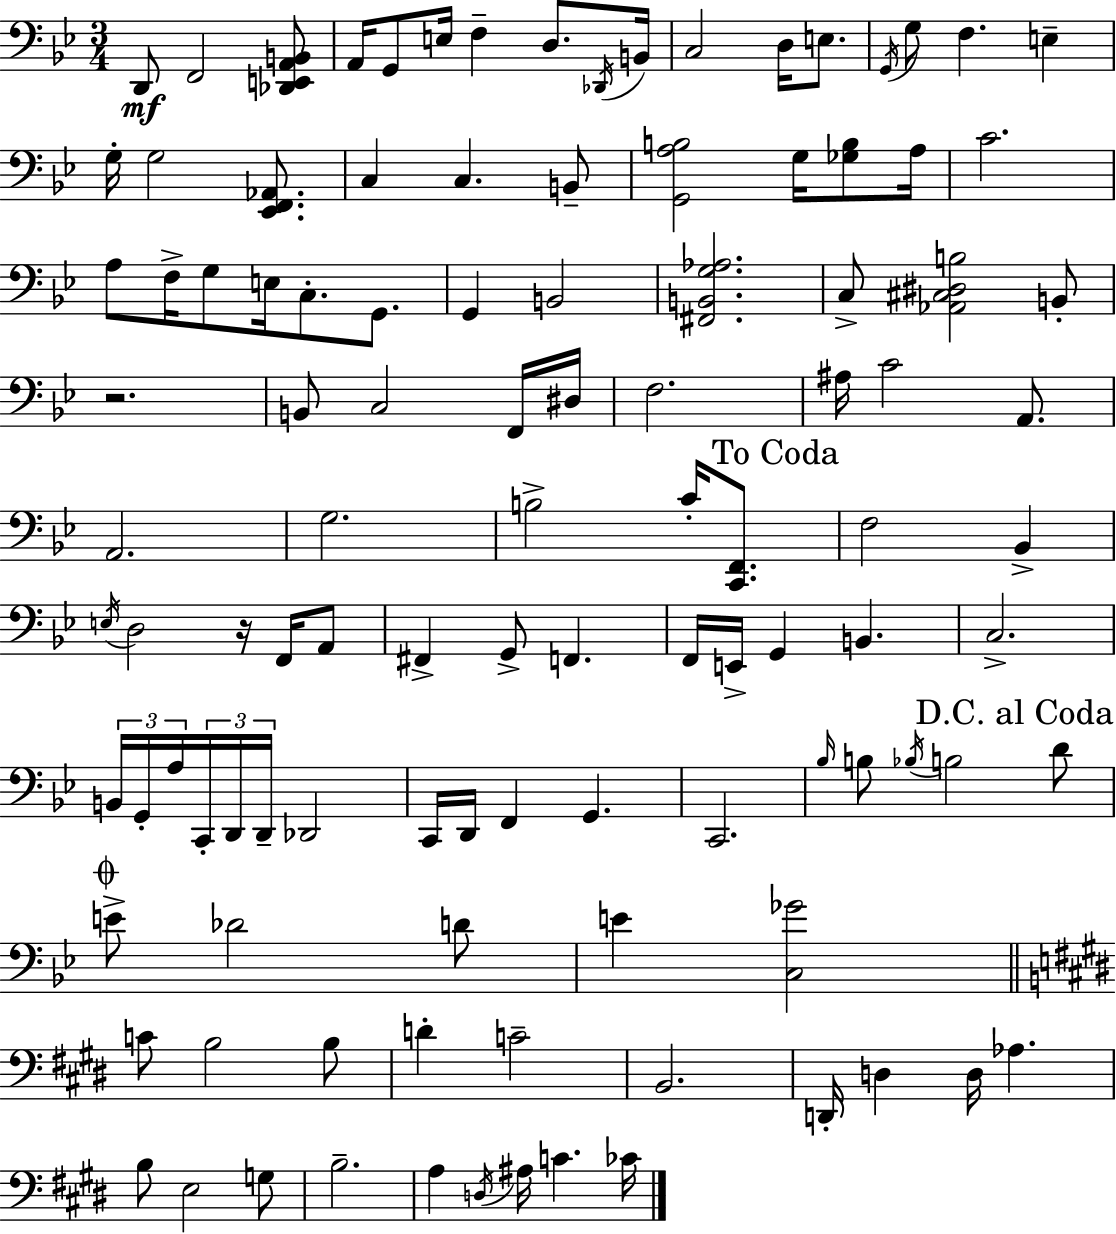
X:1
T:
M:3/4
L:1/8
K:Gm clef=bass
!mf!D,, F,,4 [_D,,=E,,A,,=B,,] | A,,/2 G,, =E,/2 !tenuto!F,2 D,3/2 {/_D,,/2} =B,,/2 | C,4 D,/2 =E,3/2 | {/G,,/2} G, F,3 !tenuto!=E,2 |
.G,/2 G,4 [E,,F,,_A,,]3/2 | C,2 C,3 !tenuto!=B,, | [G,,A,=B,]4 G,/2 [_G,=B,] A,/2 | C6 |
A, !accent!F,/2 G, =E,/2 .C,3/2 G,,3/2 | G,,2 =B,,4 | [^F,,=B,,G,_A,]6 | !accent!C, [_A,,^C,^D,=B,]4 .=B,, |
z6 | =B,, C,4 F,,/2 ^D,/2 | F,6 | ^A,/2 C4 =A,,3/2 |
A,,6 | G,6 | !accent!=B,4 .C/2 [C,,F,,]3/2 "^To Coda"| F,4 !accent!B,,2 |
{/=E,/2} D,4 z/2 F,,/2 A,, | !accent!^F,,2 !accent!G,, =F,,3 | F,,/2 !accent!=E,,/2 G,,2 =B,,3 | !accent!C,6 |
(3=B,,/2 .G,,/2 A,/2 (3.C,,/2 D,,/2 !tenuto!D,,/2 _D,,4 | C,,/2 D,,/2 F,,2 G,,3 | C,,6 | {B,/2} =B, {/_B,/2} =B,4 D "^D.C. al Coda"|
!coda!!accent!=E _D4 =D | =E2 [C,_G]4 ||
K:E clef=bass
=C B,4 B, | .=D2 !tenuto!=C4 | B,,6 | .=D,,/2 =D,2 =D,/2 _A,3 |
B, E,4 =G, | !tenuto!B,6 | A,2 {/=D,/2} ^A,/2 =C3 _C/2 |]